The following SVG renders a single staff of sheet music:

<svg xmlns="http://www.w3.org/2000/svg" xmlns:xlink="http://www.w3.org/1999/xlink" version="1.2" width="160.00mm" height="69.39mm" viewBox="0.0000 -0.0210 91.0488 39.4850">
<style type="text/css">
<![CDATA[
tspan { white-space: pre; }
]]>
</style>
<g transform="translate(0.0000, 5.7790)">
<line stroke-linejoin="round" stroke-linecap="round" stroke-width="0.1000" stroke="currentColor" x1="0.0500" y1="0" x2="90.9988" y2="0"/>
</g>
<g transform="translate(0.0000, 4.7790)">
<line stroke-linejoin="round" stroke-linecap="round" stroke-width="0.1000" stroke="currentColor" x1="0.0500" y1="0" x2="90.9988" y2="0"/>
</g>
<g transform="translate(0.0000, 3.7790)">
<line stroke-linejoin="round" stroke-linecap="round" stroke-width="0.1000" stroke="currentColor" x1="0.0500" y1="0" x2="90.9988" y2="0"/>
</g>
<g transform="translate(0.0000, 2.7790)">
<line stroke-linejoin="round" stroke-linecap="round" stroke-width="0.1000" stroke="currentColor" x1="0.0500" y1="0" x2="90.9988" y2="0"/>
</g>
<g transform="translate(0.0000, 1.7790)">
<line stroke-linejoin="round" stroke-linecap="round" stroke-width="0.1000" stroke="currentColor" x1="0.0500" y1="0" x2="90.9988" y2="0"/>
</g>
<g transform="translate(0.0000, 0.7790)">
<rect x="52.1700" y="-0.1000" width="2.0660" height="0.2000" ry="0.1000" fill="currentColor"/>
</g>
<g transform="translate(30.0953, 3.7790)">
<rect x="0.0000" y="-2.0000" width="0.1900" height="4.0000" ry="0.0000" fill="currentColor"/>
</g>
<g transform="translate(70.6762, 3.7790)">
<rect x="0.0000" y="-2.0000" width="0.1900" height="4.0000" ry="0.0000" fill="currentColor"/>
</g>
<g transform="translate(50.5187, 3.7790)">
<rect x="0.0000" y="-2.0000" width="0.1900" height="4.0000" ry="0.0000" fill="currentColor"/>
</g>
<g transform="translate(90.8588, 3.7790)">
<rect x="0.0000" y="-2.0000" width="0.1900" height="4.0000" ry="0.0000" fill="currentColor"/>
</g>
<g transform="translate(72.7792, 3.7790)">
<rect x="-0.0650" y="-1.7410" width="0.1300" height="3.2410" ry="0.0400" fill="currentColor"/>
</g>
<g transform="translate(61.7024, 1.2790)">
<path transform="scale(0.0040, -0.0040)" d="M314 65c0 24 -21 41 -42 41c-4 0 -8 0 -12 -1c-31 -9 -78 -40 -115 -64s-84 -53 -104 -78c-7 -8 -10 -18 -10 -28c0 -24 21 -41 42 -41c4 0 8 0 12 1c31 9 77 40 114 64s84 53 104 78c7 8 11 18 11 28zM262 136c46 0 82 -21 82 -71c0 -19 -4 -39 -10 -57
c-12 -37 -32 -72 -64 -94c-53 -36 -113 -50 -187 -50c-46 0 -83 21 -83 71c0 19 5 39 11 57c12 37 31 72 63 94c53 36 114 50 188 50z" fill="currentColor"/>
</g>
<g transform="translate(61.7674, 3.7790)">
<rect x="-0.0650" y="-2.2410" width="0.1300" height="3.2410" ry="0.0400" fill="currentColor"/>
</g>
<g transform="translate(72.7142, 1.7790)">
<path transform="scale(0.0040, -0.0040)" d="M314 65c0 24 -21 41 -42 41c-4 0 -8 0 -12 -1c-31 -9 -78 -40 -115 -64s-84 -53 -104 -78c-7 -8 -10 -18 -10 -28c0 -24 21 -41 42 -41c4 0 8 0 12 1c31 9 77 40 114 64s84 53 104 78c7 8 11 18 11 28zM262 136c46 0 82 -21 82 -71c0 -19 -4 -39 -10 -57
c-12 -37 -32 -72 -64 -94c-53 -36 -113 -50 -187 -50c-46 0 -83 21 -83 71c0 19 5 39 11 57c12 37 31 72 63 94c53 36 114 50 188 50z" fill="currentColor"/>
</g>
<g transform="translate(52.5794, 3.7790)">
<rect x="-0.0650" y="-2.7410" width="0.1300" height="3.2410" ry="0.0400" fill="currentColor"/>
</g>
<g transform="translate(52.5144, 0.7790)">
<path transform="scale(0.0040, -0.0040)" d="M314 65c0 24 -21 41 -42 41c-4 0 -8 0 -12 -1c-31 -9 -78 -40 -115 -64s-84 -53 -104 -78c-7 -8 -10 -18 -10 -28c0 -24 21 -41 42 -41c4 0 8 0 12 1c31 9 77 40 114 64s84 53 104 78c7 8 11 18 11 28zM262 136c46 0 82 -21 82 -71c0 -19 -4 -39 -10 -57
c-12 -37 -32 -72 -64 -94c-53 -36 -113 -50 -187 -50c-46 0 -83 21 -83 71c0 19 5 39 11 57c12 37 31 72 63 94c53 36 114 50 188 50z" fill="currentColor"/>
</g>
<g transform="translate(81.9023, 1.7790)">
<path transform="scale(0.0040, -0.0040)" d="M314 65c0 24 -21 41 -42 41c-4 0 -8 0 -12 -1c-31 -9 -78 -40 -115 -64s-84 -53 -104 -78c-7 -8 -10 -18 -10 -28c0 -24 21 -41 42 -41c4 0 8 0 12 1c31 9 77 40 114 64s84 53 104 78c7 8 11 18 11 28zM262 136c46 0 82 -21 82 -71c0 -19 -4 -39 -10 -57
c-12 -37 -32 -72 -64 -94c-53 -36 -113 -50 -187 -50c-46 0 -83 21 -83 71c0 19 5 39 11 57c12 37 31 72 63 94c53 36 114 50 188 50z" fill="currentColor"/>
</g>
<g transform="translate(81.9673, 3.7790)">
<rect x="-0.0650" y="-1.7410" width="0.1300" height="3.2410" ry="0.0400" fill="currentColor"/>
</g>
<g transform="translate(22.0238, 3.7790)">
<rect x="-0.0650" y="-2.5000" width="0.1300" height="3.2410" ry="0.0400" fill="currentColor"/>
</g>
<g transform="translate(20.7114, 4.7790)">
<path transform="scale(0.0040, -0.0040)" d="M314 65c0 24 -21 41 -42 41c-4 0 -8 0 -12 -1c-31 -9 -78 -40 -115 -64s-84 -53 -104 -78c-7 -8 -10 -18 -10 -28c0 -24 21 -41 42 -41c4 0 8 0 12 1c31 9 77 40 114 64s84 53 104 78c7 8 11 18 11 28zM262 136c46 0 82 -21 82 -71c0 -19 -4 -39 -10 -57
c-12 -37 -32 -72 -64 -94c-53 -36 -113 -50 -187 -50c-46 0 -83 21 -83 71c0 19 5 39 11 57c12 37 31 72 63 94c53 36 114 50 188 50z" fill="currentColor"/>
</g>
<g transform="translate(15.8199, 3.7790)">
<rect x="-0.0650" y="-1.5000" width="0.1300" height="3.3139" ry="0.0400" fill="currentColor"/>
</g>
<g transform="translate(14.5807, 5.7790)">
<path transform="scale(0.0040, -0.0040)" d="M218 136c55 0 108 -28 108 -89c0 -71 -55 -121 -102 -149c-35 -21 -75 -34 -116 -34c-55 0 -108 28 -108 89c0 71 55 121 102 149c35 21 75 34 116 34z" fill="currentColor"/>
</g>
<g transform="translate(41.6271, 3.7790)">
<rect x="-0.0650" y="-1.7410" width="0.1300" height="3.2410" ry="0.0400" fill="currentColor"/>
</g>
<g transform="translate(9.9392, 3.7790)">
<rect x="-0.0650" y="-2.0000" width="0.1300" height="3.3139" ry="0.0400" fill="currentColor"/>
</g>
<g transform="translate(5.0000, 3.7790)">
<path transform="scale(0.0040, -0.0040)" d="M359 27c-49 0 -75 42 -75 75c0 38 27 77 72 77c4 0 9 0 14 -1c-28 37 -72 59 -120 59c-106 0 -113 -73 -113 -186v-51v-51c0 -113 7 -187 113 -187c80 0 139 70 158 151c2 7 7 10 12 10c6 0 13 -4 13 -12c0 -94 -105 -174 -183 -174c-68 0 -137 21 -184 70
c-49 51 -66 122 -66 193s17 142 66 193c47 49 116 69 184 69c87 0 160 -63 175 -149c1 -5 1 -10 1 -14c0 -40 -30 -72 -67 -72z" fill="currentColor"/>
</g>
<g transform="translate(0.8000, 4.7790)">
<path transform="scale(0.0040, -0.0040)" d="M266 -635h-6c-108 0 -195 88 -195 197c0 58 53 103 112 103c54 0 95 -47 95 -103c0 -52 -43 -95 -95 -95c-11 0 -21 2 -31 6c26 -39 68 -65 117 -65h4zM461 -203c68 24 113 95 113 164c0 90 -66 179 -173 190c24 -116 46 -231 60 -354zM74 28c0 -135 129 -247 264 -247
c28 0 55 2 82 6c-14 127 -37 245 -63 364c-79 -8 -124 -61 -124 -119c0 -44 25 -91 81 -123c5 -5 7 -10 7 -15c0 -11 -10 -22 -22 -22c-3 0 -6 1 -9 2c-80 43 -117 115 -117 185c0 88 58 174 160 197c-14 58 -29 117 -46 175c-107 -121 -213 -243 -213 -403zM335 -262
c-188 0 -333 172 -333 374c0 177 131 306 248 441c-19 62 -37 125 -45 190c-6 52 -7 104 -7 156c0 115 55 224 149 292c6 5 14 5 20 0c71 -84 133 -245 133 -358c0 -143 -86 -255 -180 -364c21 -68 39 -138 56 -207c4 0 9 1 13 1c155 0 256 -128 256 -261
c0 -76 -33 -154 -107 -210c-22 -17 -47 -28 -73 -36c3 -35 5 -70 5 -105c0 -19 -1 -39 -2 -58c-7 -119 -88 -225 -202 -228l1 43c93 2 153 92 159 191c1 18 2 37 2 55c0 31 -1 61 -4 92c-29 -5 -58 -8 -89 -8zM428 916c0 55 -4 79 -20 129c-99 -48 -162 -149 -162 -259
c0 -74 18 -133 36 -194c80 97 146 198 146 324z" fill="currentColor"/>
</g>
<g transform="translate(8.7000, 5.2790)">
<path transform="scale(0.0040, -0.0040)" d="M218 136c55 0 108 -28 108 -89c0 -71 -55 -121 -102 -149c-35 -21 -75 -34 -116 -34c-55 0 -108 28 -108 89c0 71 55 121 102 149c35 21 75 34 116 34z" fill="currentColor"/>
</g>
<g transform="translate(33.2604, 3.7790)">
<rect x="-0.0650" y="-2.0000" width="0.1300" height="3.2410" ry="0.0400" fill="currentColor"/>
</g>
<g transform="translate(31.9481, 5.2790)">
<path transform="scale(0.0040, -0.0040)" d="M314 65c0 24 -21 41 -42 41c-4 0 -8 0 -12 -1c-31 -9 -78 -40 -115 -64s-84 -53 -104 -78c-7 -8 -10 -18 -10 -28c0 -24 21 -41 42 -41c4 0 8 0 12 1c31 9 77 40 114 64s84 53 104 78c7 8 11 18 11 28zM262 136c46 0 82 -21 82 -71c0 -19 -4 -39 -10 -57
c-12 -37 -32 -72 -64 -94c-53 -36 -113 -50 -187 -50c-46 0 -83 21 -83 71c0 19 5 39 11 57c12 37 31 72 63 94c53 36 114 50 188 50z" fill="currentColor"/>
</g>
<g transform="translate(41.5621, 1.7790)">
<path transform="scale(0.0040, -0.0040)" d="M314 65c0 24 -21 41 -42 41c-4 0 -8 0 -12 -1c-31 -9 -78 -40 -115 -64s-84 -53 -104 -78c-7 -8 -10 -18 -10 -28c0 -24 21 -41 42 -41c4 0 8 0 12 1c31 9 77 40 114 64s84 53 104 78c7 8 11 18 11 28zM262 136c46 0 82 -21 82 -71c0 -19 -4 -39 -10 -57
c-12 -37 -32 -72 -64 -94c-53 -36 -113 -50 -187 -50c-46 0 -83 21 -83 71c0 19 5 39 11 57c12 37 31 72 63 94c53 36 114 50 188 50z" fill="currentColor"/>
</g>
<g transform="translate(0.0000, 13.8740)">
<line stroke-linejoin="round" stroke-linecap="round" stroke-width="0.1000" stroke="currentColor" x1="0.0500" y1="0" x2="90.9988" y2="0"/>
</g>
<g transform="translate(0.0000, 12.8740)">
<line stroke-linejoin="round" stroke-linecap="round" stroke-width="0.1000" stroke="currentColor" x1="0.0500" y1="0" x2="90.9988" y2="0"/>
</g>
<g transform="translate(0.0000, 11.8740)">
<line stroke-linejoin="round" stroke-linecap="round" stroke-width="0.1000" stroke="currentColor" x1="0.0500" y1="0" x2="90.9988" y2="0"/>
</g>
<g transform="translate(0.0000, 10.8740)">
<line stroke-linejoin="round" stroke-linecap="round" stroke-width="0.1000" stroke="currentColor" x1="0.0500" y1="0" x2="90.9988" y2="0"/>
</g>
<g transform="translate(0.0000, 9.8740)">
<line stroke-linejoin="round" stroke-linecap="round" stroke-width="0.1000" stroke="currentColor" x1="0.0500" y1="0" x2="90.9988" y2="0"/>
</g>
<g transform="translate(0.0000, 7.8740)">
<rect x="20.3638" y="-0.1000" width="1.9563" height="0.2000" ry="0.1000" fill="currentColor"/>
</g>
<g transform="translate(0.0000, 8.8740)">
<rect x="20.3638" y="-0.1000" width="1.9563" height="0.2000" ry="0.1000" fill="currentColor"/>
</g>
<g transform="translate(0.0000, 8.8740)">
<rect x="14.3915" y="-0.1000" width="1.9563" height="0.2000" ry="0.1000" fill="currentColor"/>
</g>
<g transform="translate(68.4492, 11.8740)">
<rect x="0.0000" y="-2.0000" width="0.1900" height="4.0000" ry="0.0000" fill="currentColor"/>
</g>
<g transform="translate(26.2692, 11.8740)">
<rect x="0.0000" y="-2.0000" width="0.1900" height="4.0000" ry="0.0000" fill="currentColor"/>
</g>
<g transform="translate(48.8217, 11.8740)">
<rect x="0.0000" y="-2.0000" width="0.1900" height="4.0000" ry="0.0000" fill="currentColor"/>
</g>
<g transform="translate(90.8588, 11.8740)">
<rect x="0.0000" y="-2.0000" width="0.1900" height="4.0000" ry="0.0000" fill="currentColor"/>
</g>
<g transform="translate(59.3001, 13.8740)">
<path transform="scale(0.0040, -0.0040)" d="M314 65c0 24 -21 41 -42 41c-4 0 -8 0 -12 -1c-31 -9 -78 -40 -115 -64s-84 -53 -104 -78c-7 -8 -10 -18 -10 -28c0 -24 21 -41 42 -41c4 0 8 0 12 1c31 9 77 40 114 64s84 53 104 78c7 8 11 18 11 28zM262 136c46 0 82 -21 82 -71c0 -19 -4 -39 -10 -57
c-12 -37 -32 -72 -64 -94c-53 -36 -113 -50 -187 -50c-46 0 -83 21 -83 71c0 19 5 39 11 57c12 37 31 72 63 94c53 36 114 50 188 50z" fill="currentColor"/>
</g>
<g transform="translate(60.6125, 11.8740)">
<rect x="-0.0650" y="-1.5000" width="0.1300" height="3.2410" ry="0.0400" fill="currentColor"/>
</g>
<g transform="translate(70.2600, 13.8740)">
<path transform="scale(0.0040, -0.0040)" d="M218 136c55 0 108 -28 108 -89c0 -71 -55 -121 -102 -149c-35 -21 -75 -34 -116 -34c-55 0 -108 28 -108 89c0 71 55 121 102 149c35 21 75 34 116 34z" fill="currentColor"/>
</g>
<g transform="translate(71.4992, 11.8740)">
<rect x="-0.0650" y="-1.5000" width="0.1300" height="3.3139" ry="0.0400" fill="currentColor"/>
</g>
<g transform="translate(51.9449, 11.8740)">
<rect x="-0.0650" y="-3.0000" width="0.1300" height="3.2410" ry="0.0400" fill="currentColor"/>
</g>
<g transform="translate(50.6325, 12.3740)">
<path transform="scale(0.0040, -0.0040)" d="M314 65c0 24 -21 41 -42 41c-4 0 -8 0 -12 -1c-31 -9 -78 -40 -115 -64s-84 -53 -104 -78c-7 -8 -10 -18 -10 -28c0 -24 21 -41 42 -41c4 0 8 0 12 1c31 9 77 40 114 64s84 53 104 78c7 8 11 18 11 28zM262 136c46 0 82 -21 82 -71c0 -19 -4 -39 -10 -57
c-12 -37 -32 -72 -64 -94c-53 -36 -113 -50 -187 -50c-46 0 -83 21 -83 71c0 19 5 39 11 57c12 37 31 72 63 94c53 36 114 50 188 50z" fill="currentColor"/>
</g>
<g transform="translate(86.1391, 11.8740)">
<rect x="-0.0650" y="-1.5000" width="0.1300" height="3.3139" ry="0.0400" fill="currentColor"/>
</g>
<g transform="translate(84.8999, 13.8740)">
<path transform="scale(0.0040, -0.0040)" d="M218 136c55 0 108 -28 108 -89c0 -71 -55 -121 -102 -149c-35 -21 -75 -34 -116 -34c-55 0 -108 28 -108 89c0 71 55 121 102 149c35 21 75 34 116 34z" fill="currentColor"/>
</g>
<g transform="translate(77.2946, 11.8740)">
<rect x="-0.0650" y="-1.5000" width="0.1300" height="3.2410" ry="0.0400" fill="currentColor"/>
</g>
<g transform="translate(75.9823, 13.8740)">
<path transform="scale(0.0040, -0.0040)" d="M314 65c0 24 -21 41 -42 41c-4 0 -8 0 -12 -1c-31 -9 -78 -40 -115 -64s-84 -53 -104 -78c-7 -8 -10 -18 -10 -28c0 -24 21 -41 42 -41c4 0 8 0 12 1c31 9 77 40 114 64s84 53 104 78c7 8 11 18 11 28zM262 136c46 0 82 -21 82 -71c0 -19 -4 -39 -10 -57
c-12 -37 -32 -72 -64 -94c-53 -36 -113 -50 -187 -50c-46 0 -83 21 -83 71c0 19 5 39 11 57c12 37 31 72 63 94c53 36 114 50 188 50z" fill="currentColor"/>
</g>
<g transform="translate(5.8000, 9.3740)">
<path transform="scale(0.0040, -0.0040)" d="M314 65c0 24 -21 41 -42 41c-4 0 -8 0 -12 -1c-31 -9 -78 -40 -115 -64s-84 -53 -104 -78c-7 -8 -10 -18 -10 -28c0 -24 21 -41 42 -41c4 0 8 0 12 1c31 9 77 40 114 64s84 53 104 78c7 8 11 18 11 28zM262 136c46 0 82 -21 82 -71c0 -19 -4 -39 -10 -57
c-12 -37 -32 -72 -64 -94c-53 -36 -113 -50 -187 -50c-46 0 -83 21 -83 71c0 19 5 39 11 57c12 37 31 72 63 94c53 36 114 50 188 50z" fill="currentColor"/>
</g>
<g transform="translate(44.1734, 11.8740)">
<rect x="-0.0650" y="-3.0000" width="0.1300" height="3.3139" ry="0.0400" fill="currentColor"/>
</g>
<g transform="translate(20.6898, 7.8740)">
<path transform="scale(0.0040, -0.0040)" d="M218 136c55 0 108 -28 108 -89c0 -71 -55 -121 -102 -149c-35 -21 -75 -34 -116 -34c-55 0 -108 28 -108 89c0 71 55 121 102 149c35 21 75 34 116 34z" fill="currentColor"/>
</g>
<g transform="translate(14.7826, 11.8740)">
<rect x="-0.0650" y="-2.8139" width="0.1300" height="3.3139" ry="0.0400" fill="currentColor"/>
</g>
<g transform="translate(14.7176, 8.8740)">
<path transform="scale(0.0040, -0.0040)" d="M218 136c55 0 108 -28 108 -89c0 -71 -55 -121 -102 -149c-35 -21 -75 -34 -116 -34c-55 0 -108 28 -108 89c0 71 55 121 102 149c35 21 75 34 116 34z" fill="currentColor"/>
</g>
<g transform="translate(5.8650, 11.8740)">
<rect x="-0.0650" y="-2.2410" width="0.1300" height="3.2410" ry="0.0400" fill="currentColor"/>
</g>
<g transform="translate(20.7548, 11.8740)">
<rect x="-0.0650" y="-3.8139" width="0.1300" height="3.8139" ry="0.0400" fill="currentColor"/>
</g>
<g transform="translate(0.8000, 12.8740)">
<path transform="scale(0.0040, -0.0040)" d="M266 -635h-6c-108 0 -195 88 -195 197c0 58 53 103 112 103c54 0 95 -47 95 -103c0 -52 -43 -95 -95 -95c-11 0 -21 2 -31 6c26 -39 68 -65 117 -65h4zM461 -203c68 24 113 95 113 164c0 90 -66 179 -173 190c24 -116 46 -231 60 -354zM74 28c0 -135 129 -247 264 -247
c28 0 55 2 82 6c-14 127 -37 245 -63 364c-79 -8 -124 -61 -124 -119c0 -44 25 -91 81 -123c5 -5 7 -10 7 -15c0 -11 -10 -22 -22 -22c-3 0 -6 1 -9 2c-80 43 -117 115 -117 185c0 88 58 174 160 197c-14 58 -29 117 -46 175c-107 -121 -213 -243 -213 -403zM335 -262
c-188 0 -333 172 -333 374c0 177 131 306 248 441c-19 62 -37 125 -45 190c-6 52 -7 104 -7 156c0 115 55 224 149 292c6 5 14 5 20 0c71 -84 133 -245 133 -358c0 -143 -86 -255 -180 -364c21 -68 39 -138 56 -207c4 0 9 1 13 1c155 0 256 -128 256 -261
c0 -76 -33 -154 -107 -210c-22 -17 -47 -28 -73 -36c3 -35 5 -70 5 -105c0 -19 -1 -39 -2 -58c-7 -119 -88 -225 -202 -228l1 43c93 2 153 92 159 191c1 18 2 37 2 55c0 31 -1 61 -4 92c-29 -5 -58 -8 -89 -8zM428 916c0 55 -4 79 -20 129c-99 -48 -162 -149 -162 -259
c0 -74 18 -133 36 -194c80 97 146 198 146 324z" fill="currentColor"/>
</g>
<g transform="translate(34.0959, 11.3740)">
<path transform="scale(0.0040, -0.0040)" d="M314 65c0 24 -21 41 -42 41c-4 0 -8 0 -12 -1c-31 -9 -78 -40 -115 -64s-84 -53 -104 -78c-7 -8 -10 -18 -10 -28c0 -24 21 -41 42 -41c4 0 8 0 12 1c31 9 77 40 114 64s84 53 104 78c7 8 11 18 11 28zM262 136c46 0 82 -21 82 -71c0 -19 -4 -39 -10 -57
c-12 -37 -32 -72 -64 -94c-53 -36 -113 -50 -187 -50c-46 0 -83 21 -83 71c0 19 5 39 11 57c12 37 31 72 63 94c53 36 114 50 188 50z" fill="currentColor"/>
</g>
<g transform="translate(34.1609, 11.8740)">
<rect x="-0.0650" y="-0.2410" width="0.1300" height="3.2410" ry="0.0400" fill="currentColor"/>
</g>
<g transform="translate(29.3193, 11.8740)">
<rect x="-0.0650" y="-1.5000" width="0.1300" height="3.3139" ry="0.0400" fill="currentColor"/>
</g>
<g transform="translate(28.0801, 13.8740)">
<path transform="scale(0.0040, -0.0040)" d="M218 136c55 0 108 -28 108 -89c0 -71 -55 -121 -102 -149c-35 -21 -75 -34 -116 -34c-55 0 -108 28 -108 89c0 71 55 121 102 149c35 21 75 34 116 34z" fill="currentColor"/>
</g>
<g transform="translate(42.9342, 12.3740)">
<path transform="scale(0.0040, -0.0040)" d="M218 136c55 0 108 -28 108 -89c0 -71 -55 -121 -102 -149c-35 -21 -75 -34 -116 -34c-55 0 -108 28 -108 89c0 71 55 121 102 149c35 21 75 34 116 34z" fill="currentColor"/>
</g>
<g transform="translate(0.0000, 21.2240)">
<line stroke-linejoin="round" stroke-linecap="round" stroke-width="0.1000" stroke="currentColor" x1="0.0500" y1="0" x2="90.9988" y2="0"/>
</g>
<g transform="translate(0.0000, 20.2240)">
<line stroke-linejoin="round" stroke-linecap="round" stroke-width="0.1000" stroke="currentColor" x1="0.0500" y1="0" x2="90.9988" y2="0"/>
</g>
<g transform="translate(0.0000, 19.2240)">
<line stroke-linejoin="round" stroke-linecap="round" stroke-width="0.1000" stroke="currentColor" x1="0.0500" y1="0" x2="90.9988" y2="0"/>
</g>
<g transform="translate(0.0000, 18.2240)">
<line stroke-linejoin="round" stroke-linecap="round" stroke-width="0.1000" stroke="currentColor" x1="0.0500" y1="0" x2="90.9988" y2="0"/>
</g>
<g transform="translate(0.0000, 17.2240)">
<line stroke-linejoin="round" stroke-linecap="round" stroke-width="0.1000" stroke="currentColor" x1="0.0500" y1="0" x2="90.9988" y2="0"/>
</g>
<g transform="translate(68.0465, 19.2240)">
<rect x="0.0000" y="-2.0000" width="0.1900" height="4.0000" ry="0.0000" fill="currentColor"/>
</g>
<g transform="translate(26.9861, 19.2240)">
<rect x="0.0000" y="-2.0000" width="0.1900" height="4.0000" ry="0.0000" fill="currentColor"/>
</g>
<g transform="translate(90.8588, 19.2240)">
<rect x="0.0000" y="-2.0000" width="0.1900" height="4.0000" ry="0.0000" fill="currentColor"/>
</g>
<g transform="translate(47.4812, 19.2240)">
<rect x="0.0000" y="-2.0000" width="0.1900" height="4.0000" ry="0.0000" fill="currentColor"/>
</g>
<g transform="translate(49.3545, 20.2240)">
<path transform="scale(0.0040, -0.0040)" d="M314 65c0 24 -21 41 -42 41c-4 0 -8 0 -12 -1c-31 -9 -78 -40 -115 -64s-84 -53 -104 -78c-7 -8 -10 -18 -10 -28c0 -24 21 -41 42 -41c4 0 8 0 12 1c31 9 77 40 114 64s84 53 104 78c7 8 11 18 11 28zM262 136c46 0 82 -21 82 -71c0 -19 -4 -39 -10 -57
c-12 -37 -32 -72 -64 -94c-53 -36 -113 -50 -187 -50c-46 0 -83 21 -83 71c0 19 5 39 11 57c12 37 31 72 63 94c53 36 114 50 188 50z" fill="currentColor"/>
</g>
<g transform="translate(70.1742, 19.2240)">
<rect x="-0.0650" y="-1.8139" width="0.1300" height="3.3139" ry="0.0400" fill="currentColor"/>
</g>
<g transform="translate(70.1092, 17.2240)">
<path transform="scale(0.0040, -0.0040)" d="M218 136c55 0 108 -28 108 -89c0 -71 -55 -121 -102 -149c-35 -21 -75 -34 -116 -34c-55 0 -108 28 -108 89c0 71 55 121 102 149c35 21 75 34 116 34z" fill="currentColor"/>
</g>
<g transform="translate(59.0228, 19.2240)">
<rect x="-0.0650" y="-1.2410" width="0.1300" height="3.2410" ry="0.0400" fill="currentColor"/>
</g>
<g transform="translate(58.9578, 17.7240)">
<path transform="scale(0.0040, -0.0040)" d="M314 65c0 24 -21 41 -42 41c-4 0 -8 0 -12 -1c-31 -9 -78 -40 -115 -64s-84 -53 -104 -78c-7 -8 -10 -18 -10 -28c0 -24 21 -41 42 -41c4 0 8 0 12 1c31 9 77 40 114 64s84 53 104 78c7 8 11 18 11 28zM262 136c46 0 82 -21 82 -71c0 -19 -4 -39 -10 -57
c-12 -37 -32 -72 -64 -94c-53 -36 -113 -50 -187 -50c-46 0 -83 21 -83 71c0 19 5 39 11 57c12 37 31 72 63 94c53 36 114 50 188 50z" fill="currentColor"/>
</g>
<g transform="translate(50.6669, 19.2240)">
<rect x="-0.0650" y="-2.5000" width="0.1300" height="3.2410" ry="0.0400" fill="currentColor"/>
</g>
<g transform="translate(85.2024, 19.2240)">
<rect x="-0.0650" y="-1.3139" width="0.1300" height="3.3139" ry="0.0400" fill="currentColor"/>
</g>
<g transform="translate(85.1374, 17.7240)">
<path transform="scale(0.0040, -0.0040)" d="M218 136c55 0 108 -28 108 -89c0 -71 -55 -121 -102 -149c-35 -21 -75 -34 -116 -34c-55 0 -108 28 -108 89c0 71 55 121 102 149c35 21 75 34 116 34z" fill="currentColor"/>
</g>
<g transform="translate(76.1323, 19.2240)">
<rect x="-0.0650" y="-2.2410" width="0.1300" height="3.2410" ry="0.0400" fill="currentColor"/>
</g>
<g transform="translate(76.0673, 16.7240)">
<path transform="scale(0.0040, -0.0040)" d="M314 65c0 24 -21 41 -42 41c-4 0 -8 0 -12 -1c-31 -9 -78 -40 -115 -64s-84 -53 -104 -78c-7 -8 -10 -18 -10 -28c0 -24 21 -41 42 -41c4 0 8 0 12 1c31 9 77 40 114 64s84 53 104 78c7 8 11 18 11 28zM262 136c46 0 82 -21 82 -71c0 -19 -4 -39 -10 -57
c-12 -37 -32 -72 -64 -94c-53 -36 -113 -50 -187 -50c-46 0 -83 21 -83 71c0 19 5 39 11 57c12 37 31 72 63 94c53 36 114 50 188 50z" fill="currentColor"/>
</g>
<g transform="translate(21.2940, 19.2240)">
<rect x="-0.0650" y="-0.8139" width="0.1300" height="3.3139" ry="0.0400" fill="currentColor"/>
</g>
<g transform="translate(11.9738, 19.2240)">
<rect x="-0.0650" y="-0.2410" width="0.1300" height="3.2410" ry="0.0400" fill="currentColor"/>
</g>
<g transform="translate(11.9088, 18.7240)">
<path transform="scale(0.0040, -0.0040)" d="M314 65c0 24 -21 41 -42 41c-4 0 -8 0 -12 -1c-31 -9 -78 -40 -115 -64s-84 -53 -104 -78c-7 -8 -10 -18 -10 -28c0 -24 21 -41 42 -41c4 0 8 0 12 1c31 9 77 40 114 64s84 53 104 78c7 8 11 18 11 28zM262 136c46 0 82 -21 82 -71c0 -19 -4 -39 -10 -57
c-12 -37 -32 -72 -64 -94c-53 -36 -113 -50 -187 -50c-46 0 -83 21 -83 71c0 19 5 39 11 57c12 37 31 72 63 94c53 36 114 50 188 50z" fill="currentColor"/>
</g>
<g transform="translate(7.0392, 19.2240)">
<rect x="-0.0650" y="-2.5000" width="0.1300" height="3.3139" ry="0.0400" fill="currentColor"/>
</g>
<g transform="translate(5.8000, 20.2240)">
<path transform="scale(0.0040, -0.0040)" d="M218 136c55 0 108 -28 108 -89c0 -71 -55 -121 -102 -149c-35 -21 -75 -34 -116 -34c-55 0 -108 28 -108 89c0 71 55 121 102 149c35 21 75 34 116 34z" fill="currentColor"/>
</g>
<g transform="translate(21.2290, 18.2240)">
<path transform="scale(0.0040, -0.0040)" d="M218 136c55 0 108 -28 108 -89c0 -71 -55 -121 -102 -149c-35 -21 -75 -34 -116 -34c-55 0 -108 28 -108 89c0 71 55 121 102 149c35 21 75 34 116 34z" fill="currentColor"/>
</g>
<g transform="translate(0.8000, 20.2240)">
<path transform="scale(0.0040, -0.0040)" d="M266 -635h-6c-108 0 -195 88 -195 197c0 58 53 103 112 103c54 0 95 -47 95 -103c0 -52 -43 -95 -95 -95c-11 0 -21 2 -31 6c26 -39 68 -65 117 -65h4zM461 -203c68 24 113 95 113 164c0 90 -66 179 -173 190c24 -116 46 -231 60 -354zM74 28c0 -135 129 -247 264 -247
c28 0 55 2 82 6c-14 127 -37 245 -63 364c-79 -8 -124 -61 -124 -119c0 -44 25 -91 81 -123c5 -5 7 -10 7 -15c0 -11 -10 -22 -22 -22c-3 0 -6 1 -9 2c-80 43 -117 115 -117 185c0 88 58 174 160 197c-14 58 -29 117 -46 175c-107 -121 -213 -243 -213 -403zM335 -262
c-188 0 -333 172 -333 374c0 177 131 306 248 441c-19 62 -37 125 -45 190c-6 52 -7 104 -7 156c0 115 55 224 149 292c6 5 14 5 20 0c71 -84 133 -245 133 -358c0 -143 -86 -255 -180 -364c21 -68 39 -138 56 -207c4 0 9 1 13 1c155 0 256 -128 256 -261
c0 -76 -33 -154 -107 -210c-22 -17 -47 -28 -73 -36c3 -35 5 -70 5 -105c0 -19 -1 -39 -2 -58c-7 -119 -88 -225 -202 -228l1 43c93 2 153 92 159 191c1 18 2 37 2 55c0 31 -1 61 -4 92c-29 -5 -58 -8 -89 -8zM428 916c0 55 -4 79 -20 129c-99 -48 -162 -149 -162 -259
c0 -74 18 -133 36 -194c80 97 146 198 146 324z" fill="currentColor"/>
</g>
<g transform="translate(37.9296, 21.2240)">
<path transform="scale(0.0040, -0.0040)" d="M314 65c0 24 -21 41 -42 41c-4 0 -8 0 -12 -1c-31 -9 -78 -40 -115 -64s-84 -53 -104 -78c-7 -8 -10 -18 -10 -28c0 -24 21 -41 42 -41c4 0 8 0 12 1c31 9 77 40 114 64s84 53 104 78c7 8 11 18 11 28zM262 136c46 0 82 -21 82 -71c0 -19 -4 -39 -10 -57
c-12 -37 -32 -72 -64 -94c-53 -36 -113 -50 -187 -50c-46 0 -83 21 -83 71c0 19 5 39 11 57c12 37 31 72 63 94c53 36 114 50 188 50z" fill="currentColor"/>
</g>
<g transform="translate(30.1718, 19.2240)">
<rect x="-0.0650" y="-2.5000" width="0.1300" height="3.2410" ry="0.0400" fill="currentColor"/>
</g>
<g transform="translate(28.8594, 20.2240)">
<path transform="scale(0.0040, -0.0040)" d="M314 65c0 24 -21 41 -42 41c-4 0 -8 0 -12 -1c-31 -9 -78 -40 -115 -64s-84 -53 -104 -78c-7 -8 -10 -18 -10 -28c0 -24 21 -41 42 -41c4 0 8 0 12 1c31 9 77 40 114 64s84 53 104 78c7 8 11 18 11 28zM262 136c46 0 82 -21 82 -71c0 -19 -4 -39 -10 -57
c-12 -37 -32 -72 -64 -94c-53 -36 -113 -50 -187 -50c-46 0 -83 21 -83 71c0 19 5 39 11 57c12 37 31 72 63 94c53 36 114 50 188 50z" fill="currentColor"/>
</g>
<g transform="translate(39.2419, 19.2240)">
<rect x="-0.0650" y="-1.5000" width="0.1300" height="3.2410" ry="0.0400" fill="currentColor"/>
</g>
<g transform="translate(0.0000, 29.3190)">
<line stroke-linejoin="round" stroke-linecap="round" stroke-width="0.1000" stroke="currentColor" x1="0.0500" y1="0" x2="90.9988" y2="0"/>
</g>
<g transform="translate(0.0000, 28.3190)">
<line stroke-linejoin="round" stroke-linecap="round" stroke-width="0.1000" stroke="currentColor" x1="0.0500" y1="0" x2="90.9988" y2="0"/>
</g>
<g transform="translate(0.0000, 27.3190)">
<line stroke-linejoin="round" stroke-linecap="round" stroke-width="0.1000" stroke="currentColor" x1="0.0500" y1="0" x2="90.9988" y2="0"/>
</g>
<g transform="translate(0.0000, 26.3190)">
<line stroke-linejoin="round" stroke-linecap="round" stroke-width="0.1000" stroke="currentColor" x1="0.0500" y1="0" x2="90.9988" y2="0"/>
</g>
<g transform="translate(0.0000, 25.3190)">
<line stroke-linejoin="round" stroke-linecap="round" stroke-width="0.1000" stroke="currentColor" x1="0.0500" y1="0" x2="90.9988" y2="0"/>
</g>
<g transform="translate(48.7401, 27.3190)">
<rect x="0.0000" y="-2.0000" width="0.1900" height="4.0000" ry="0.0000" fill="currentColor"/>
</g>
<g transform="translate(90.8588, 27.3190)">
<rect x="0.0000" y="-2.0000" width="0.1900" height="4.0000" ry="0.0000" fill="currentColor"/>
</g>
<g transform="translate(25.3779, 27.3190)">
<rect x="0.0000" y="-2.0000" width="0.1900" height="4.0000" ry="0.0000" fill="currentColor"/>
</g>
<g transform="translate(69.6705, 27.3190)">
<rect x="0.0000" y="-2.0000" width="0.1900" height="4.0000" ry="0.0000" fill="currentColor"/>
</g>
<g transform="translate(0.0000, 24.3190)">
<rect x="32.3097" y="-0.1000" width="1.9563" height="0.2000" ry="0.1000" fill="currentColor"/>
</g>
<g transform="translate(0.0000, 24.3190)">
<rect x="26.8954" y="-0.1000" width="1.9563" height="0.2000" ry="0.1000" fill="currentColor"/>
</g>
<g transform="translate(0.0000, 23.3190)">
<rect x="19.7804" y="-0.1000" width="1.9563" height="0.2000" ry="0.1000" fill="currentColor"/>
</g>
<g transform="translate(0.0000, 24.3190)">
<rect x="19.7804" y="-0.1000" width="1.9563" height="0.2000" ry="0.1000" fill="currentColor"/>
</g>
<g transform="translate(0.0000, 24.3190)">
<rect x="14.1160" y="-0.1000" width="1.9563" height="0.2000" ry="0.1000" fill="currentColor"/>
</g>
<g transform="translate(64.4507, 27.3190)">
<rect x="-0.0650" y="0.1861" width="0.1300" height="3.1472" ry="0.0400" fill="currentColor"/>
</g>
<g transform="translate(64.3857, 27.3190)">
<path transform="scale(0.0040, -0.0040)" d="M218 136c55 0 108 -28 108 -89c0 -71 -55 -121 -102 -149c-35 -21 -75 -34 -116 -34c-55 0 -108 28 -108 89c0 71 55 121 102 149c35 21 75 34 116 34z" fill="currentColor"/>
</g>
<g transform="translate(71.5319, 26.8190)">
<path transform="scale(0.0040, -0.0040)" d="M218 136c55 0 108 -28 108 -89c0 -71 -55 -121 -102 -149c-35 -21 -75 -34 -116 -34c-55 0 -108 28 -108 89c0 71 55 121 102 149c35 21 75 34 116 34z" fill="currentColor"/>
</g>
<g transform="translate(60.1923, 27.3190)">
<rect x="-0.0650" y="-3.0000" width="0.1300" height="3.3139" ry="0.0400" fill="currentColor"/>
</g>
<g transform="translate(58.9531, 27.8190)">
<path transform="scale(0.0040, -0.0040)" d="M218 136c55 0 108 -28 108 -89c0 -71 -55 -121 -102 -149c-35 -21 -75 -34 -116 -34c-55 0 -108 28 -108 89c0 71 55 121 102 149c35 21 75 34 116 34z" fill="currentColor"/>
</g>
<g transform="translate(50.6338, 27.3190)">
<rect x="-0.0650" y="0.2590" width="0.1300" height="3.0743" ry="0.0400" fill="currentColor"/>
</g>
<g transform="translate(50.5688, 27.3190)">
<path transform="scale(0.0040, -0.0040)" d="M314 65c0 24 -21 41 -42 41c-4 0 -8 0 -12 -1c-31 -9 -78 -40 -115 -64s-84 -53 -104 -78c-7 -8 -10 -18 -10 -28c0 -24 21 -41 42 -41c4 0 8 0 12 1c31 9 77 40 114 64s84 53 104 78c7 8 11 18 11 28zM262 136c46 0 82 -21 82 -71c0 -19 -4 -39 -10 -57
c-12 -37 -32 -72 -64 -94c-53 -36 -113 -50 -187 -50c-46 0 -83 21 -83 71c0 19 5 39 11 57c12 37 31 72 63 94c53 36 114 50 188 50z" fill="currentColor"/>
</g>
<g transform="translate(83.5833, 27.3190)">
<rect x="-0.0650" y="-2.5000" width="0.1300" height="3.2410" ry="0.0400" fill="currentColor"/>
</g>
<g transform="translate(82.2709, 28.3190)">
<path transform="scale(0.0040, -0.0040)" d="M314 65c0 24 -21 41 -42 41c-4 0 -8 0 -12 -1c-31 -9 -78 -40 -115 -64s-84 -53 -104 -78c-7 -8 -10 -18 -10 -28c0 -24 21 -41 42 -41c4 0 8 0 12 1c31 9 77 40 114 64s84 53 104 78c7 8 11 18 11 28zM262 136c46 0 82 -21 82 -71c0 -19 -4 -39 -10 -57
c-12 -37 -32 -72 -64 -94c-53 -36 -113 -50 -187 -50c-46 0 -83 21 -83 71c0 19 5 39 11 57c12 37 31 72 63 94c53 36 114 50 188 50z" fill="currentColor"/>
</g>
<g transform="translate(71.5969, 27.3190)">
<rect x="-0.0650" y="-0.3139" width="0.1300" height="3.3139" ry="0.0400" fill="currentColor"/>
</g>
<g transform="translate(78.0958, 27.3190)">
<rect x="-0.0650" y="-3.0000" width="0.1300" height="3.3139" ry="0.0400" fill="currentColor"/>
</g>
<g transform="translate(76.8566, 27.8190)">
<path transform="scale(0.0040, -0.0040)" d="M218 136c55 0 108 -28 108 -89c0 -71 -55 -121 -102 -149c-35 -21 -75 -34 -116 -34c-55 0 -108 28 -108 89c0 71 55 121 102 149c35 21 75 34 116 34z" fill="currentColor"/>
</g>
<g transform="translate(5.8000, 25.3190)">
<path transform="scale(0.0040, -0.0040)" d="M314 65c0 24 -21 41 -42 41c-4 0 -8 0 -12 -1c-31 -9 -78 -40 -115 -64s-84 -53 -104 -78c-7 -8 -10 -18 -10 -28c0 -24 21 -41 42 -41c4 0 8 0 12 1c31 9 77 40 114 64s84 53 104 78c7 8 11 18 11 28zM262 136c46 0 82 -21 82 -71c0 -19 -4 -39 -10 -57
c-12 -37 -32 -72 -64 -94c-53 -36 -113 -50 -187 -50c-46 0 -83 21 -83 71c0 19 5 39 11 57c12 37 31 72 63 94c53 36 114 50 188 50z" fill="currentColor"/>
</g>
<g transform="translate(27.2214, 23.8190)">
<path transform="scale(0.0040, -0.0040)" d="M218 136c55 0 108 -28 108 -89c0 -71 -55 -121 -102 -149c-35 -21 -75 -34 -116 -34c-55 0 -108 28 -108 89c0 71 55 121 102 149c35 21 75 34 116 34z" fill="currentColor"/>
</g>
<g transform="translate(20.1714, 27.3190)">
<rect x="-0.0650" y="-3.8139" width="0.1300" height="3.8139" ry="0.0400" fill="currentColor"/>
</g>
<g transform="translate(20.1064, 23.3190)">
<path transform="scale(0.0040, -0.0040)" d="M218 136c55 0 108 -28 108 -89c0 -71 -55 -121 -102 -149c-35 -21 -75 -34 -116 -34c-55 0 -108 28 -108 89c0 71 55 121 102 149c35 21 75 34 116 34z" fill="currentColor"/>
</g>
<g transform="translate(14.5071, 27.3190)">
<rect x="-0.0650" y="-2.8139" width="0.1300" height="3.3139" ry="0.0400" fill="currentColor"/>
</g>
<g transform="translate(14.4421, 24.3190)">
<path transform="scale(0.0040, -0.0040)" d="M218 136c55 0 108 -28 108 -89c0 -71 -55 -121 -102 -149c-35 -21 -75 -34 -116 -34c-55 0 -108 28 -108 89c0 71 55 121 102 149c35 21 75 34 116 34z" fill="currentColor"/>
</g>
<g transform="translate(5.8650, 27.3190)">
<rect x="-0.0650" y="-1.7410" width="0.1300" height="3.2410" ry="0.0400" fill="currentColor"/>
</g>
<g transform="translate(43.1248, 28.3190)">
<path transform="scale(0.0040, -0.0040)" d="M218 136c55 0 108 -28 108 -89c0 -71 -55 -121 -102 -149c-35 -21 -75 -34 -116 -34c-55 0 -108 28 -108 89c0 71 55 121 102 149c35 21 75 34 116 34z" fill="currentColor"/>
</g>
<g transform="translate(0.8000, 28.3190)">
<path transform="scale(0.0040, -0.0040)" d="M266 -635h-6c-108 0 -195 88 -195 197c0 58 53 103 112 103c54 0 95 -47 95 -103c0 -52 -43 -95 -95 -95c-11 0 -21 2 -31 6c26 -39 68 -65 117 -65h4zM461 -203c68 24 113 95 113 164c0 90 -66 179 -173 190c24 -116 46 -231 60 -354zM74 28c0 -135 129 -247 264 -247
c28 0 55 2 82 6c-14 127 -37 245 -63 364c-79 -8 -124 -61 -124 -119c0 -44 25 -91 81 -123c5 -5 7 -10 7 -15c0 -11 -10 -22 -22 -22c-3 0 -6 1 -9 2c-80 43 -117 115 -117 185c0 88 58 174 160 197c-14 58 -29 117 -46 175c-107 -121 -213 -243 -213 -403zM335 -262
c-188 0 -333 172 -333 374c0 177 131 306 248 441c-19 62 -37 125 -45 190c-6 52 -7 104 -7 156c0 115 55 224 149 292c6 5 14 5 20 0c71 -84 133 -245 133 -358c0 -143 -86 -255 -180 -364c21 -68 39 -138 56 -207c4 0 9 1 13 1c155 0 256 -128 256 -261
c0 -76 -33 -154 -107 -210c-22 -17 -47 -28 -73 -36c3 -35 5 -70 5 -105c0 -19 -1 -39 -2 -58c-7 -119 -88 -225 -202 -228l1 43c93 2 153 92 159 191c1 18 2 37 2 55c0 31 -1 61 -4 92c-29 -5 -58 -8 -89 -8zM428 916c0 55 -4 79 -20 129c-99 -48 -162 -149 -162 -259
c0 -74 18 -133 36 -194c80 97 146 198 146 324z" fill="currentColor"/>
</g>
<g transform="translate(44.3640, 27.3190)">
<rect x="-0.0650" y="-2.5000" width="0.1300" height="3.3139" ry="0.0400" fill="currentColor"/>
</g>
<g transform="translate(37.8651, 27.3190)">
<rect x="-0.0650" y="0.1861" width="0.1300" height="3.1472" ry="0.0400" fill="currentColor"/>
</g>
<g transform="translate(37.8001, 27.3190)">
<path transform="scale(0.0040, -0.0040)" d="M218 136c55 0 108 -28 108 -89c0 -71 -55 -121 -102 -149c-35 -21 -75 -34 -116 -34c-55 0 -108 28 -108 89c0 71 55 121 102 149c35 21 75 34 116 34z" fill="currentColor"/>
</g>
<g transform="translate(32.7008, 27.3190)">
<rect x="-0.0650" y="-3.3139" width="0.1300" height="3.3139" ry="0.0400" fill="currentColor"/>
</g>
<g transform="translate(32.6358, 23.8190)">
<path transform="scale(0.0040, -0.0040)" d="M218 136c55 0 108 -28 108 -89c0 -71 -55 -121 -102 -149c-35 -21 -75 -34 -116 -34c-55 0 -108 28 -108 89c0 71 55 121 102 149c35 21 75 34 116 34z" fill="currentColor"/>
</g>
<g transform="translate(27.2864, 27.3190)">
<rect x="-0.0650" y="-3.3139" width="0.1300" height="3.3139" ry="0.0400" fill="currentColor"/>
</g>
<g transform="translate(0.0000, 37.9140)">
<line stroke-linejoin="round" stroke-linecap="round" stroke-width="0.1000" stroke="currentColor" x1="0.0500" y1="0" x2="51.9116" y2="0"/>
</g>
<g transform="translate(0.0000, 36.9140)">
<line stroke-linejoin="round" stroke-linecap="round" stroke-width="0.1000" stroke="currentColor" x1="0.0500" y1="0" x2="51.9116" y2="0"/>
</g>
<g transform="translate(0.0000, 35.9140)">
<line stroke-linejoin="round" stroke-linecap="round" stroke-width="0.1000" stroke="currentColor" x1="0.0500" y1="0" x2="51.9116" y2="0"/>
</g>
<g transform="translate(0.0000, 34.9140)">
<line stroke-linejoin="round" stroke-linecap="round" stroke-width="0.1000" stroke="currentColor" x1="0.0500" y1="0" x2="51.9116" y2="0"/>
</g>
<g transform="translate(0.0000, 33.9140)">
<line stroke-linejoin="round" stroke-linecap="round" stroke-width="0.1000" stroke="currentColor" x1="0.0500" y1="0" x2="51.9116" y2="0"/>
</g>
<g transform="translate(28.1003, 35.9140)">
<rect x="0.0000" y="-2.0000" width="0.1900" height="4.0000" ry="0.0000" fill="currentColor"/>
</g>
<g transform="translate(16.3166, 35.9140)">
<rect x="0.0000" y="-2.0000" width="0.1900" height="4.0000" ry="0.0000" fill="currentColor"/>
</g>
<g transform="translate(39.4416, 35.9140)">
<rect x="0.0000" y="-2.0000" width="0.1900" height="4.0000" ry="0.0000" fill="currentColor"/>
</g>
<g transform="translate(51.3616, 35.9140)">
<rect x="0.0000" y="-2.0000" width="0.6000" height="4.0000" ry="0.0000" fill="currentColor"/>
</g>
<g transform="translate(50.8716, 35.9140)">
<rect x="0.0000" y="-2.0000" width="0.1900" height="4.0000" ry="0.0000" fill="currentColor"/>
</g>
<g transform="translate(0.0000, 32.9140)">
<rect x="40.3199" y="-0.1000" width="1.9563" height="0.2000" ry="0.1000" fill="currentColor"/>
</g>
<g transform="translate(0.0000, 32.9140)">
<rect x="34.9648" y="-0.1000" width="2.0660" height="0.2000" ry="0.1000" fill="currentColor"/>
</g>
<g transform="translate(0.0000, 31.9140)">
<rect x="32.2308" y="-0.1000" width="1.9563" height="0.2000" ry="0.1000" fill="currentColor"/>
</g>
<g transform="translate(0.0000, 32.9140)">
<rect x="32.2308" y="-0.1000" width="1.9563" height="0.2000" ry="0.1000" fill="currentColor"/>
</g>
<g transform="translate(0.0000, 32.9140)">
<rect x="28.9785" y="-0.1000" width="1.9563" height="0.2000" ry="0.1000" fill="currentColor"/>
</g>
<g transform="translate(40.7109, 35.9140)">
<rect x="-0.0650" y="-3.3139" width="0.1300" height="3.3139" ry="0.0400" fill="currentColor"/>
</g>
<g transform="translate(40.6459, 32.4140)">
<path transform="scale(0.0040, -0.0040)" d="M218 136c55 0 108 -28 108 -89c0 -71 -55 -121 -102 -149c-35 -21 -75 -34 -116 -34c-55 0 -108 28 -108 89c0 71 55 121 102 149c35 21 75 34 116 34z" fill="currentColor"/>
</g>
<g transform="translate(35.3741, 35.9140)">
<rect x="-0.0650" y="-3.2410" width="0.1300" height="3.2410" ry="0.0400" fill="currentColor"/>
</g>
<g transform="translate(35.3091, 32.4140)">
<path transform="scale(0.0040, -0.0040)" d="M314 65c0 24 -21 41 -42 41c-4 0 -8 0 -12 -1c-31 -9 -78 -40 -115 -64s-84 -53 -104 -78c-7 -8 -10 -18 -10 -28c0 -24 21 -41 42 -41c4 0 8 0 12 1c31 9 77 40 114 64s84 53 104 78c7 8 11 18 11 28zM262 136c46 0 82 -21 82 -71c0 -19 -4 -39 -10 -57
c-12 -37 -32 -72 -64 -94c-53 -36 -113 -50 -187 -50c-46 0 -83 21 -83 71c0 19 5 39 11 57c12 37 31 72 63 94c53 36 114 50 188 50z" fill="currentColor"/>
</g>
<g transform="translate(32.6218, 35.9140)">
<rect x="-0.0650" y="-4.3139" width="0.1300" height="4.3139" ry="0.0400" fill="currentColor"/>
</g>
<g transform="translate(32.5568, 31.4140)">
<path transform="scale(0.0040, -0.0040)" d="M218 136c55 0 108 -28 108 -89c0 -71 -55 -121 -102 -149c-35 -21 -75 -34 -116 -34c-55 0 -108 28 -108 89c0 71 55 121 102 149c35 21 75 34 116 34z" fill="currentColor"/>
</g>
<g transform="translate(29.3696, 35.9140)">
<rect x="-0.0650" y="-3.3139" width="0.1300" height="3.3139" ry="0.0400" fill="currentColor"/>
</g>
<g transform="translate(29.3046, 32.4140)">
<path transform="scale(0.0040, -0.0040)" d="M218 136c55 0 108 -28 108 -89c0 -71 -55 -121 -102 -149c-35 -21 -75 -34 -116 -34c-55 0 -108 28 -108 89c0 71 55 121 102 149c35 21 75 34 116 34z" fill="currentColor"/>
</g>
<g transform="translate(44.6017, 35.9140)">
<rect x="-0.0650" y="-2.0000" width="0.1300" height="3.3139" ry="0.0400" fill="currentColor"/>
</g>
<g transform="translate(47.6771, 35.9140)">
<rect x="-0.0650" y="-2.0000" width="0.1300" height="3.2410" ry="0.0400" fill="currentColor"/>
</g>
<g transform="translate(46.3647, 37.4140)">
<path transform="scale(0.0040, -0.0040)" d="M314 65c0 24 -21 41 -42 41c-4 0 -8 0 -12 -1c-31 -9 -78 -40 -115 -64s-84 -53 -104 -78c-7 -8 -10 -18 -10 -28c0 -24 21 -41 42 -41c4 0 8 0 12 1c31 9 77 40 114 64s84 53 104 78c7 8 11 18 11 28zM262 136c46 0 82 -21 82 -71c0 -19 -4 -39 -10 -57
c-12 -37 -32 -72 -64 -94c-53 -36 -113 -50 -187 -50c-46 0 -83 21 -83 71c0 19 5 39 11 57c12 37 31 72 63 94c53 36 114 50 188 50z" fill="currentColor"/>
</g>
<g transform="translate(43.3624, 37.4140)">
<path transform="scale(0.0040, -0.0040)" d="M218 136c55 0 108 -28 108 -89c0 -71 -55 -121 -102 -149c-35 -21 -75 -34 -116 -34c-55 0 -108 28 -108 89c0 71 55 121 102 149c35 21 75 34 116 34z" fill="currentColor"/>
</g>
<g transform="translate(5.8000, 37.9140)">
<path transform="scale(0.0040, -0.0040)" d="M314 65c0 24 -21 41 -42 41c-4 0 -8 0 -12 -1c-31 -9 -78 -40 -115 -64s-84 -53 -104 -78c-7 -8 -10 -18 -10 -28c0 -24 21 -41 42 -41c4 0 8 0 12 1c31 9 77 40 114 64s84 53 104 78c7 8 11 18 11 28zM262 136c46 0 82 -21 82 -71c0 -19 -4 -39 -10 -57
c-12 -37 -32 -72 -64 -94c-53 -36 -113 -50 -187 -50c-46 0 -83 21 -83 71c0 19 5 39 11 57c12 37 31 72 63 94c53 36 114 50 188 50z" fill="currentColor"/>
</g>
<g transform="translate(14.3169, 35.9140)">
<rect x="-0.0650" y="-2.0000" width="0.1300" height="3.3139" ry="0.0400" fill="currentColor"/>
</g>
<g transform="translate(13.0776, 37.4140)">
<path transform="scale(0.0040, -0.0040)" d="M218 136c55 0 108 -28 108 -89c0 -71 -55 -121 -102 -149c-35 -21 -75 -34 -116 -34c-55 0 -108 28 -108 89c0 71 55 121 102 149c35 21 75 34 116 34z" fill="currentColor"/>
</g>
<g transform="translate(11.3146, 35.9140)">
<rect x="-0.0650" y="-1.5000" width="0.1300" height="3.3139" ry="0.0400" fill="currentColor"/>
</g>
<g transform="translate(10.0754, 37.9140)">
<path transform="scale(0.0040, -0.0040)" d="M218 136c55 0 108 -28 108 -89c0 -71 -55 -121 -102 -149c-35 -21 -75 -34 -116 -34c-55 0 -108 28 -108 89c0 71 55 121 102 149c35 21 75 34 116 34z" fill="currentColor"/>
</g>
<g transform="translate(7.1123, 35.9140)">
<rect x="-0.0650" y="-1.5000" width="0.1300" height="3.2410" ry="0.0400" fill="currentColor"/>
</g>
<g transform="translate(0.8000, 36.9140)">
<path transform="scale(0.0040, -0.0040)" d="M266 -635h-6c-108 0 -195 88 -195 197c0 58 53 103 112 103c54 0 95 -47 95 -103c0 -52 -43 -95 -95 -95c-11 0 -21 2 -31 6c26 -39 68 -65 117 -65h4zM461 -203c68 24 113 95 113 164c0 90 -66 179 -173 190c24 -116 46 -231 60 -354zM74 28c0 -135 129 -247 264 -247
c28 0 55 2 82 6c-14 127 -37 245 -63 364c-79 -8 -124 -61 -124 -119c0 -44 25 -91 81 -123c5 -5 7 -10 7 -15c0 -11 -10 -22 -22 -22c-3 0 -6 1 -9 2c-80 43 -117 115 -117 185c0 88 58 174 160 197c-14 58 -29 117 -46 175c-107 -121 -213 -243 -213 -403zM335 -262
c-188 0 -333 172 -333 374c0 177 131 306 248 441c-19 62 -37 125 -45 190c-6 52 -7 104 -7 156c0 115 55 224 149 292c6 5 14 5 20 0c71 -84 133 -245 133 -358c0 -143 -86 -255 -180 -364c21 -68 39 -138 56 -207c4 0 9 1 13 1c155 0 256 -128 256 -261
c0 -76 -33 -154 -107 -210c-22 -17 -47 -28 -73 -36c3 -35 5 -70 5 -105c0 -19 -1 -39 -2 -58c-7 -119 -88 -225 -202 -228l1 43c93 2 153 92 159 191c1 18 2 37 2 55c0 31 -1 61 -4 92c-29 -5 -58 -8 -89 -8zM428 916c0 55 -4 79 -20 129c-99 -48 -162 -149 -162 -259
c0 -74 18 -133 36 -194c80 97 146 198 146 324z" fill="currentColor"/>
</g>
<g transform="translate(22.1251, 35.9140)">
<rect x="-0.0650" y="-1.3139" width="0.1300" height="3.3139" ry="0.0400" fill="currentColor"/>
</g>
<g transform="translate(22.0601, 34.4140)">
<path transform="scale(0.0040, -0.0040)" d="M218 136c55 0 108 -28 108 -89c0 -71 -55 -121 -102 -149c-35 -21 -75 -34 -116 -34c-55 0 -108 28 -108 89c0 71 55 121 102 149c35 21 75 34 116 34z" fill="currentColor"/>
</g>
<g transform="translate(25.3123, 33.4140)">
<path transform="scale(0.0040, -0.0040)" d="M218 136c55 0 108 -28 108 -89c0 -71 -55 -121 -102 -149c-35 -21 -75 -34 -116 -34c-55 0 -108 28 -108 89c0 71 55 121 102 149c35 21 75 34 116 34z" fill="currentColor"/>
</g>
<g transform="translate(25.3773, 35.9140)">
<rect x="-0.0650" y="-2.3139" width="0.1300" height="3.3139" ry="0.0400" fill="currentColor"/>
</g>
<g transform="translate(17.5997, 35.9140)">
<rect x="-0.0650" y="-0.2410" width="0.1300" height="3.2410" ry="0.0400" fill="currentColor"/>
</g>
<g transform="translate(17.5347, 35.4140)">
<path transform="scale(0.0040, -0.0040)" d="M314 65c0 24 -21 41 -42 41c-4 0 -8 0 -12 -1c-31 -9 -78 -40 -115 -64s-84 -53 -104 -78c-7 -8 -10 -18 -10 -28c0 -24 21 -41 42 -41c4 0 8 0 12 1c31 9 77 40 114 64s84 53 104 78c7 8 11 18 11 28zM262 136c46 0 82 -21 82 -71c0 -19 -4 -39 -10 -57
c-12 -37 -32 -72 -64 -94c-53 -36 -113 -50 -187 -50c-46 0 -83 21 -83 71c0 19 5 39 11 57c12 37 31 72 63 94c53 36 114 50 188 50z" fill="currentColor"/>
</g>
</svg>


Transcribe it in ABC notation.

X:1
T:
M:C
L:1/8
K:C
F2 E2 G4 | F4 f4 | a4 g4 | f4 f4 |
g4 a2 c'2 | E2 c4 A2 | A4 E4 | E2 E4 E2 |
G2 c4 d2 | G4 E4 | G4 e4 | f2 g4 e2 |
f4 a2 c'2 | b2 b2 B2 G2 | B4 A2 B2 | c2 A2 G4 |
E4 E2 F2 | c4 e2 g2 | b2 d'2 b4 | b2 F2 F4 |]